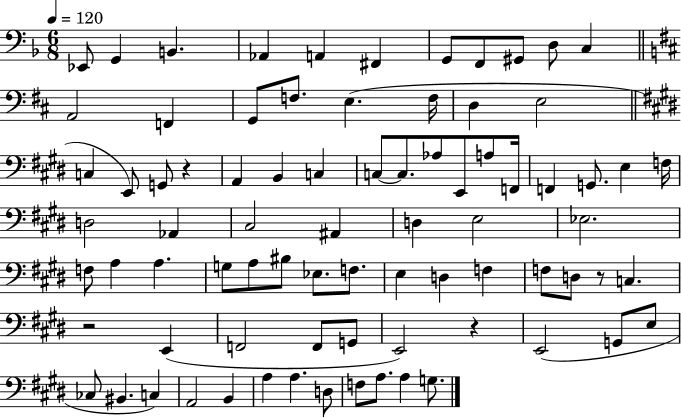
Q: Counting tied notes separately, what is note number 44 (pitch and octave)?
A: A3